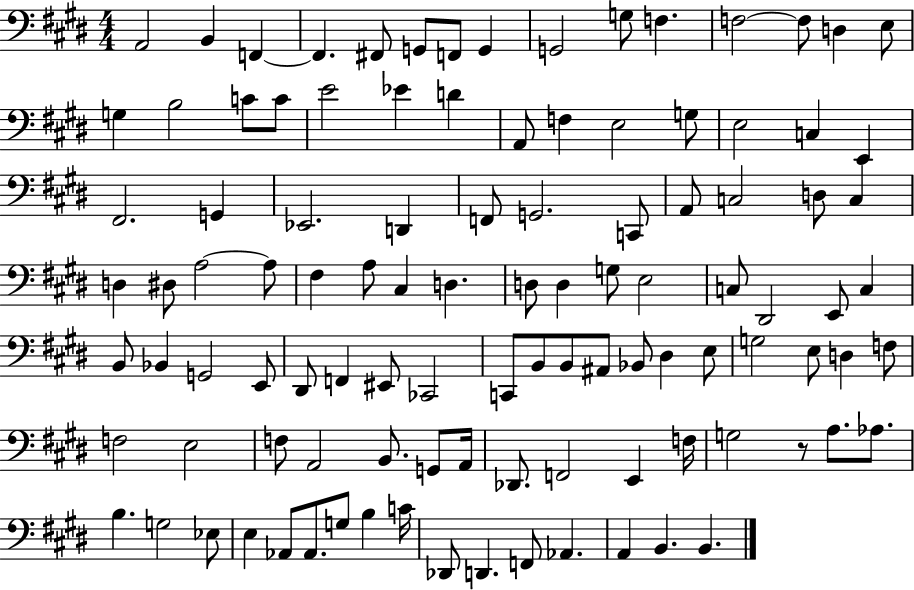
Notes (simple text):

A2/h B2/q F2/q F2/q. F#2/e G2/e F2/e G2/q G2/h G3/e F3/q. F3/h F3/e D3/q E3/e G3/q B3/h C4/e C4/e E4/h Eb4/q D4/q A2/e F3/q E3/h G3/e E3/h C3/q E2/q F#2/h. G2/q Eb2/h. D2/q F2/e G2/h. C2/e A2/e C3/h D3/e C3/q D3/q D#3/e A3/h A3/e F#3/q A3/e C#3/q D3/q. D3/e D3/q G3/e E3/h C3/e D#2/h E2/e C3/q B2/e Bb2/q G2/h E2/e D#2/e F2/q E#2/e Cb2/h C2/e B2/e B2/e A#2/e Bb2/e D#3/q E3/e G3/h E3/e D3/q F3/e F3/h E3/h F3/e A2/h B2/e. G2/e A2/s Db2/e. F2/h E2/q F3/s G3/h R/e A3/e. Ab3/e. B3/q. G3/h Eb3/e E3/q Ab2/e Ab2/e. G3/e B3/q C4/s Db2/e D2/q. F2/e Ab2/q. A2/q B2/q. B2/q.